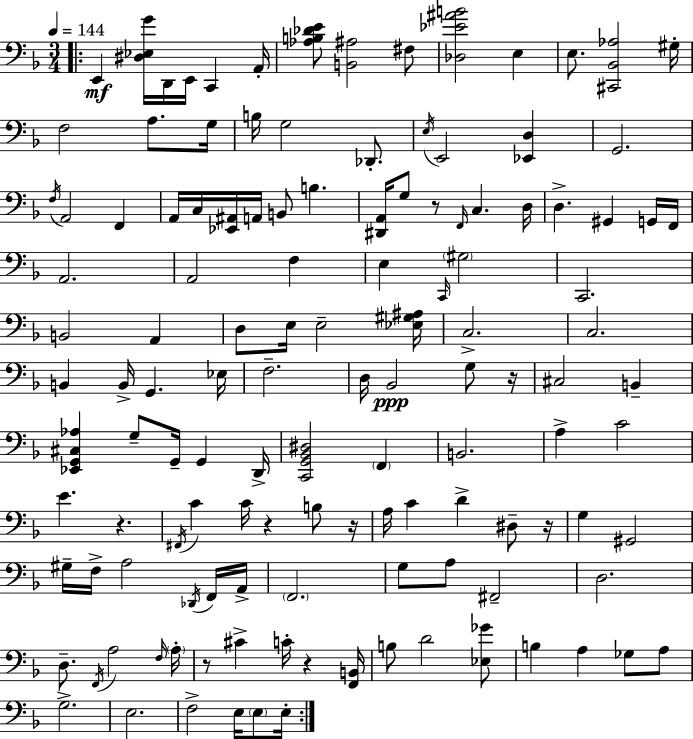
{
  \clef bass
  \numericTimeSignature
  \time 3/4
  \key f \major
  \tempo 4 = 144
  \repeat volta 2 { \bar ".|:" e,4\mf <dis ees g'>16 d,16 e,16 c,4 a,16-. | <aes b des' e'>8 <b, ais>2 fis8 | <des ees' ais' b'>2 e4 | e8. <cis, bes, aes>2 gis16-. | \break f2 a8. g16 | b16 g2 des,8.-. | \acciaccatura { e16 } e,2 <ees, d>4 | g,2. | \break \acciaccatura { f16 } a,2 f,4 | a,16 c16 <ees, ais,>16 a,16 b,8 b4. | <dis, a,>16 g8 r8 \grace { f,16 } c4. d16 | d4.-> gis,4 g,16 f,16 | \break a,2. | a,2 f4 | e4 \grace { c,16 } \parenthesize gis2 | c,2. | \break b,2 a,4 | d8 e16 e2-- <ees gis ais>16 | c2.-> | c2. | \break b,4 b,16-> g,4. ees16 | f2.-- | d16 bes,2\ppp g8 r16 | cis2 b,4-- | \break <ees, g, cis aes>4 g8-- g,16-- g,4 d,16-> | <c, g, bes, dis>2 \parenthesize f,4 | b,2. | a4-> c'2 | \break e'4. r4. | \acciaccatura { fis,16 } c'4 c'16 r4 b8 r16 | a16 c'4 d'4-> dis8-- r16 | g4 gis,2 | \break gis16-- f16-> a2 \acciaccatura { des,16 } f,16 a,16-> | \parenthesize f,2. | g8 a8 fis,2-- | d2. | \break d8.-- \acciaccatura { f,16 } a2 \grace { f16 } \parenthesize a16-. | r8 cis'4-> c'16-. r4 <f, b,>16 | b8 d'2 <ees ges'>8 | b4 a4 ges8 a8 | \break g2.-> | e2. | f2-> e16 \parenthesize e8 e16-. | }
}